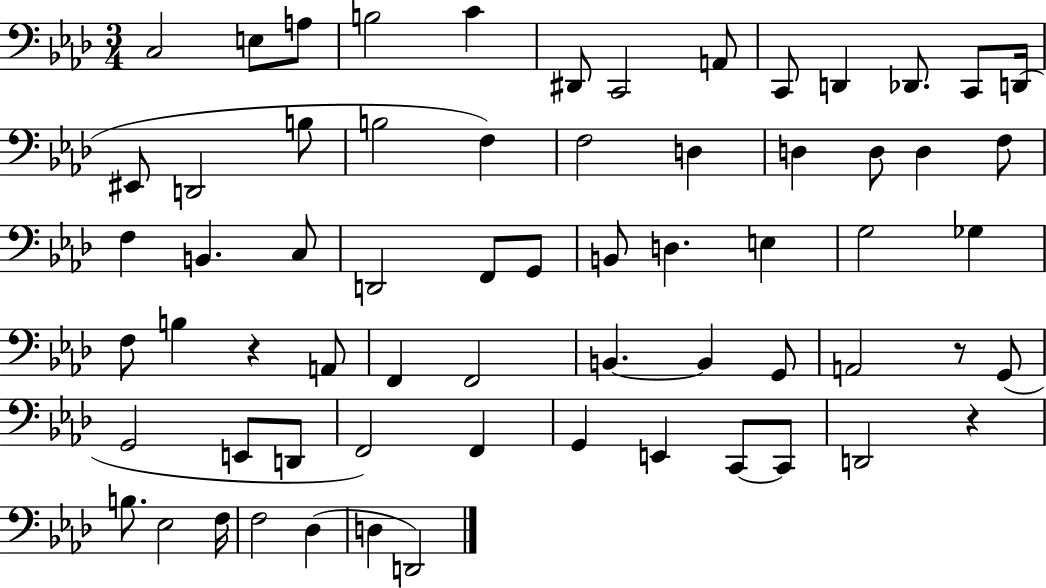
{
  \clef bass
  \numericTimeSignature
  \time 3/4
  \key aes \major
  c2 e8 a8 | b2 c'4 | dis,8 c,2 a,8 | c,8 d,4 des,8. c,8 d,16( | \break eis,8 d,2 b8 | b2 f4) | f2 d4 | d4 d8 d4 f8 | \break f4 b,4. c8 | d,2 f,8 g,8 | b,8 d4. e4 | g2 ges4 | \break f8 b4 r4 a,8 | f,4 f,2 | b,4.~ b,4 g,8 | a,2 r8 g,8( | \break g,2 e,8 d,8 | f,2) f,4 | g,4 e,4 c,8~ c,8 | d,2 r4 | \break b8. ees2 f16 | f2 des4( | d4 d,2) | \bar "|."
}